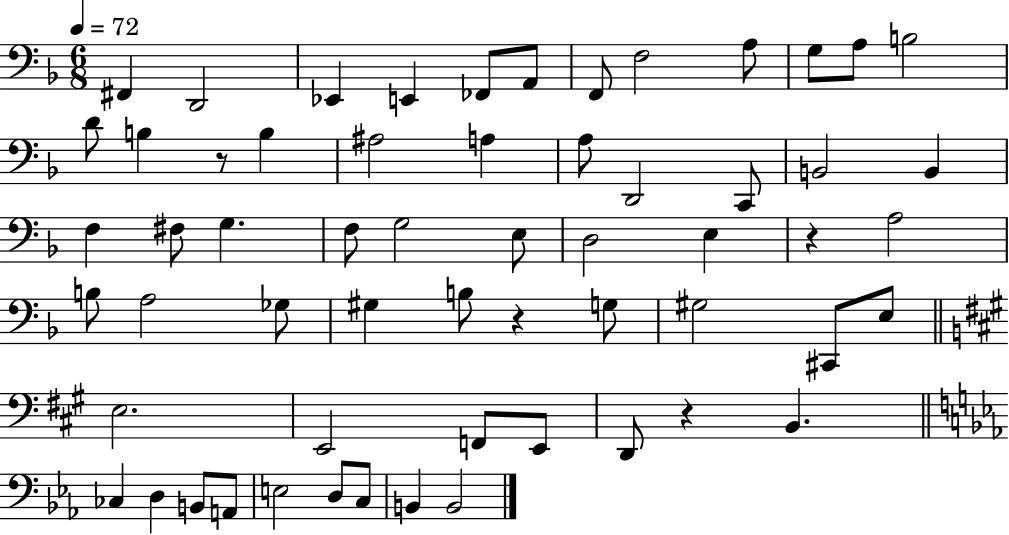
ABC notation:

X:1
T:
M:6/8
L:1/8
Q:1/4=72
K:F clef=bass
^F,,2 D,,4 | _E,,2 =E,,2 _F,, A,, | F,, F,4 A, | G, A, =B,4 |
D =B,2 z =B,2 | ^A,4 =A,2 | A, D,,4 C,, | =B,,4 =B,,2 |
F,2 ^F, G,3 | F, G,4 E, | D,4 E,2 | z2 A,4 |
=B, A,4 _G, | ^G,2 =B, z2 =G, | ^G,4 ^C,, E, ||
K:A clef=bass
E,6 | E,,4 =F,, E,, | D,, z2 B,,3 ||
K:Cm clef=bass
_C,2 D,2 =B,, =A,, | =E,4 D, C, | =B,,2 =B,,4 |]